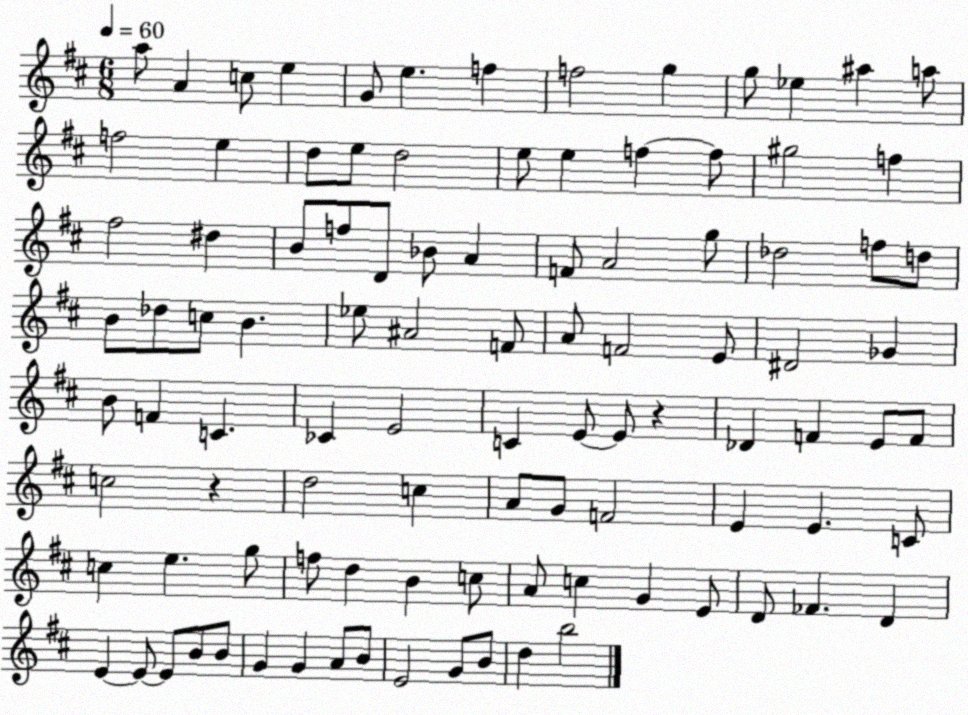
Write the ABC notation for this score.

X:1
T:
M:6/8
L:1/8
Q:1/4=60
K:D
a A2 =c e2 | G e3 =f2 | =f4 g2 | g _e2 ^a2 =a |
=f4 e2 | d e d4 | e e2 =f2- =f | ^g4 =f2 |
f4 ^d2 | B =f D _B A2 | =F A4 g | _d4 =f =d |
B _d =c B3 | _e ^A4 =F | A =F4 E | ^D4 _G2 |
B =F2 =C3 | _C2 E4 | =C2 E- E z2 | _D2 =F2 E =F |
=c4 z2 | d4 =c2 | A G =F4 | E2 E3 =C |
=c2 e3 g | =f d2 B2 =c | A =c2 G2 E | D _F3 D2 |
E2- E- E B B | G2 G2 A B | E4 G B | d2 b4 |]